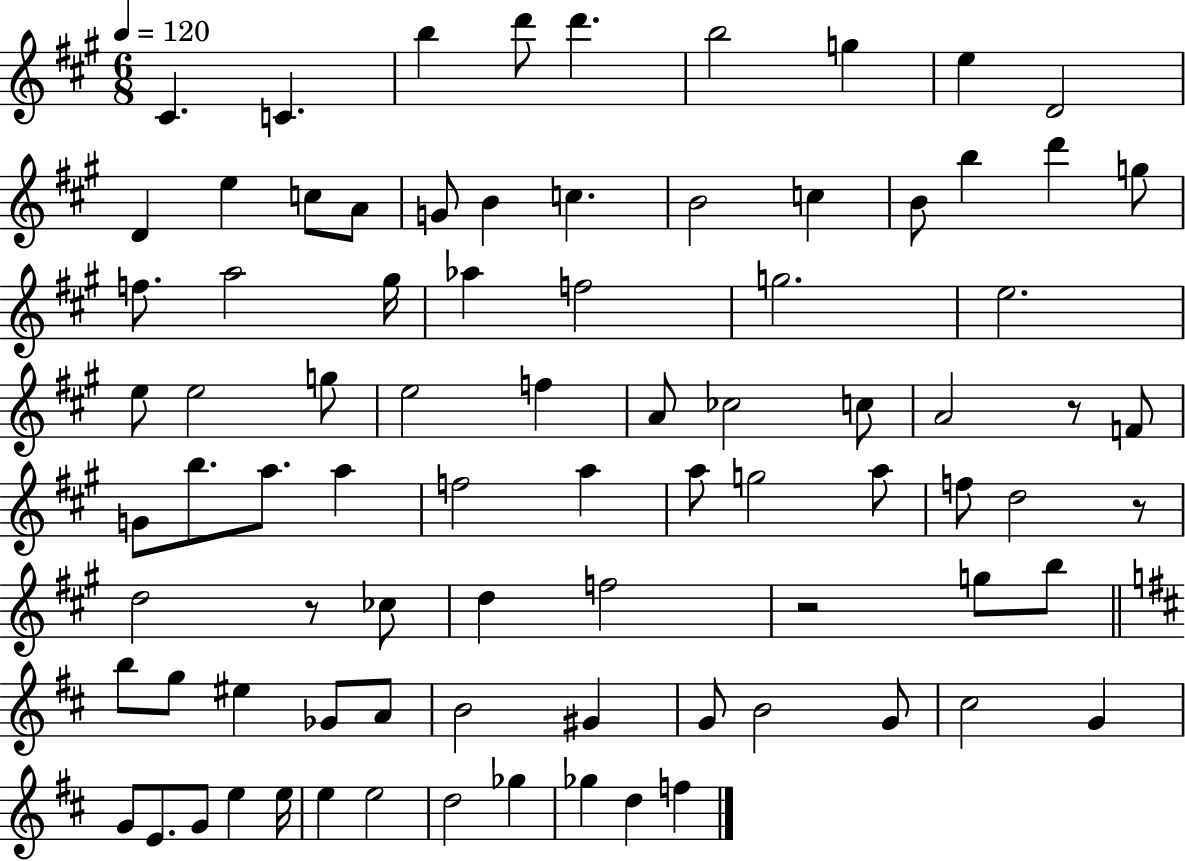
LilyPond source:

{
  \clef treble
  \numericTimeSignature
  \time 6/8
  \key a \major
  \tempo 4 = 120
  cis'4. c'4. | b''4 d'''8 d'''4. | b''2 g''4 | e''4 d'2 | \break d'4 e''4 c''8 a'8 | g'8 b'4 c''4. | b'2 c''4 | b'8 b''4 d'''4 g''8 | \break f''8. a''2 gis''16 | aes''4 f''2 | g''2. | e''2. | \break e''8 e''2 g''8 | e''2 f''4 | a'8 ces''2 c''8 | a'2 r8 f'8 | \break g'8 b''8. a''8. a''4 | f''2 a''4 | a''8 g''2 a''8 | f''8 d''2 r8 | \break d''2 r8 ces''8 | d''4 f''2 | r2 g''8 b''8 | \bar "||" \break \key d \major b''8 g''8 eis''4 ges'8 a'8 | b'2 gis'4 | g'8 b'2 g'8 | cis''2 g'4 | \break g'8 e'8. g'8 e''4 e''16 | e''4 e''2 | d''2 ges''4 | ges''4 d''4 f''4 | \break \bar "|."
}